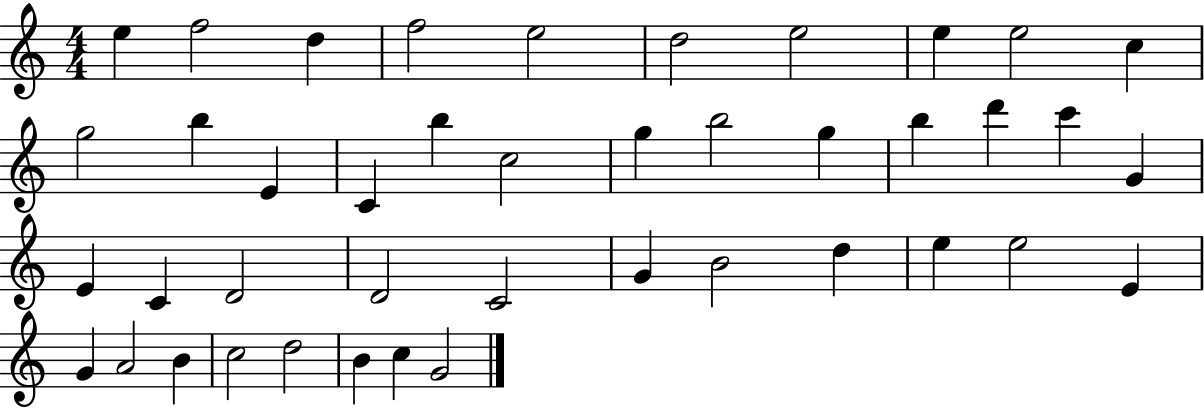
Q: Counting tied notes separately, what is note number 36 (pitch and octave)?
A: A4